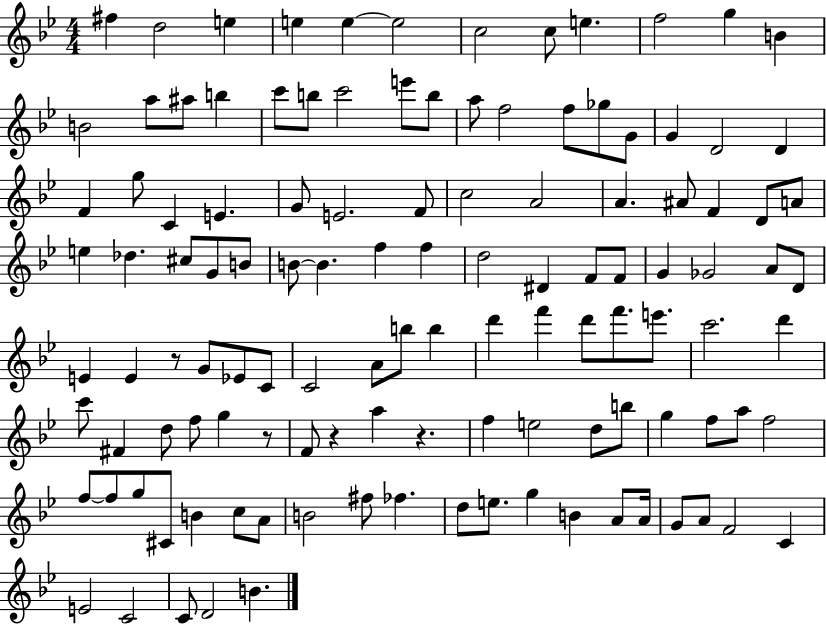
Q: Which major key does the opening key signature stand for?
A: Bb major